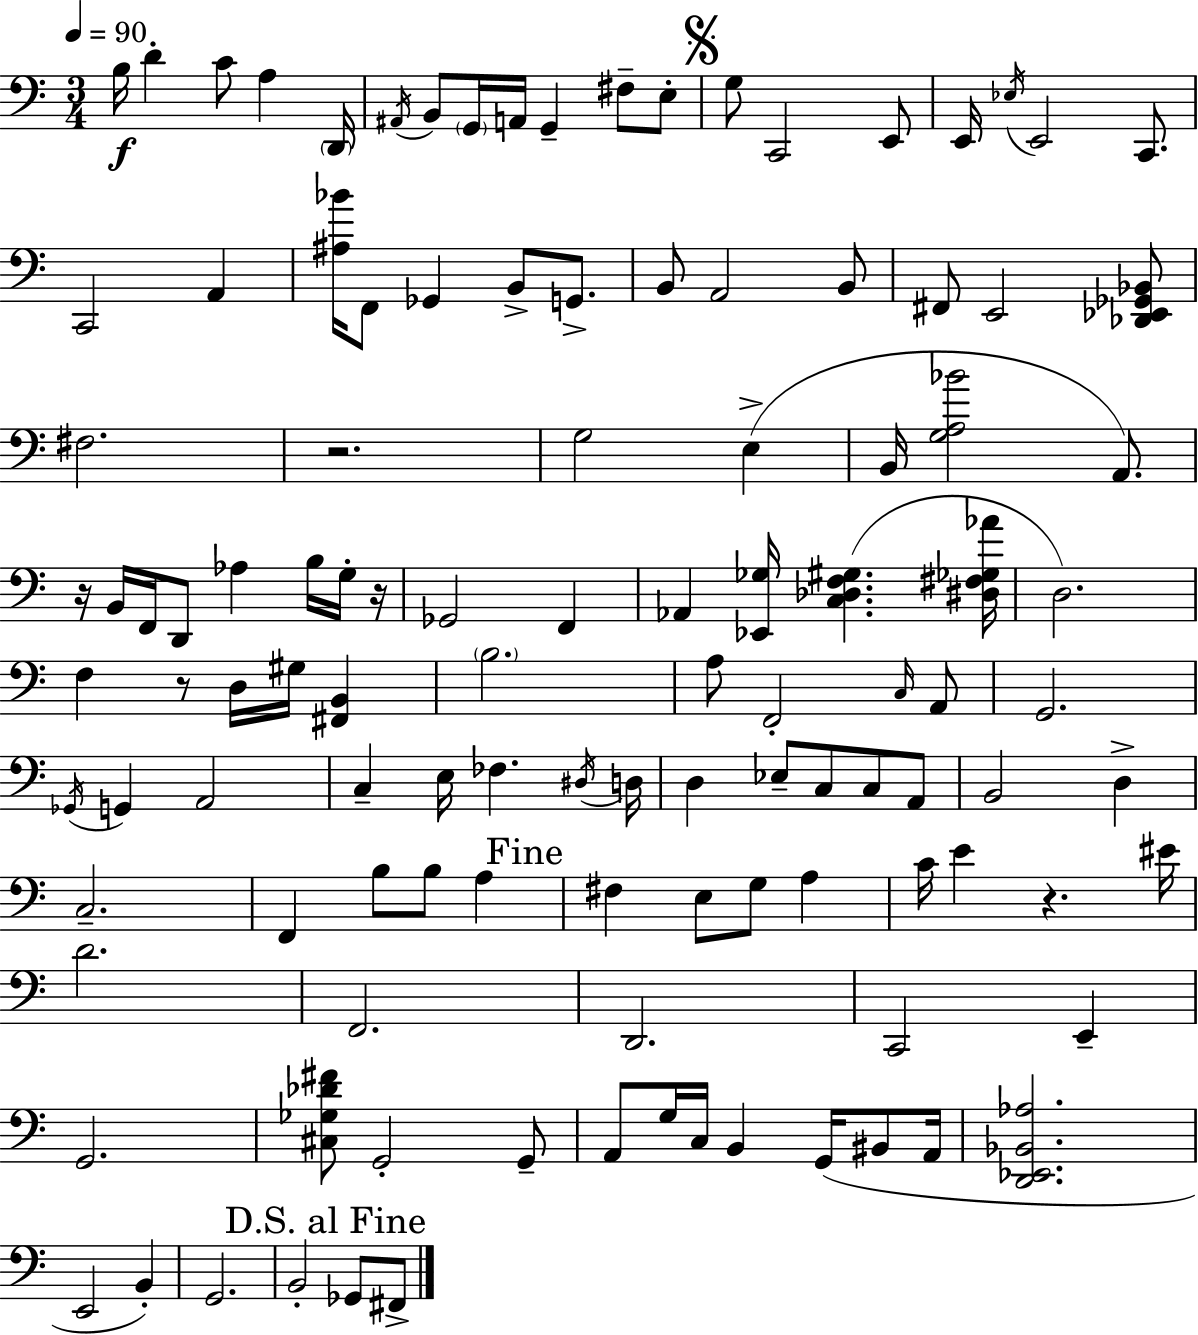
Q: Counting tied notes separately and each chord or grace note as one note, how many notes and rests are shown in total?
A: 116